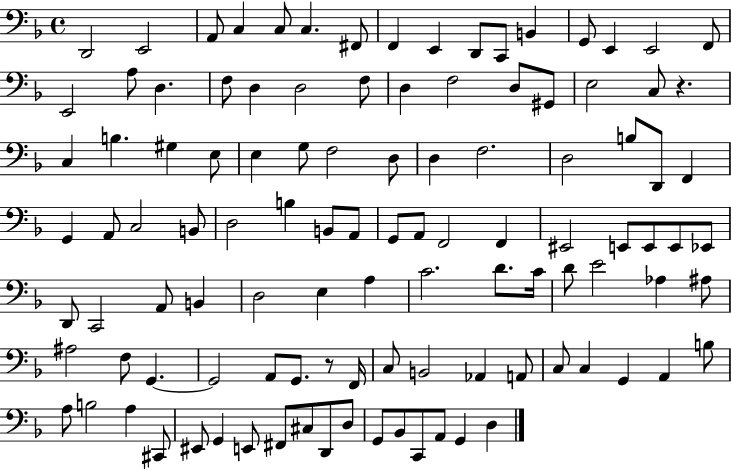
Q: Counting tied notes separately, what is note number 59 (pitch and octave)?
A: E2